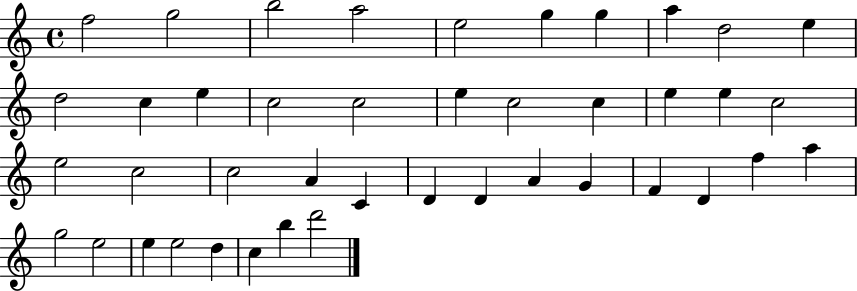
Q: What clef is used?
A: treble